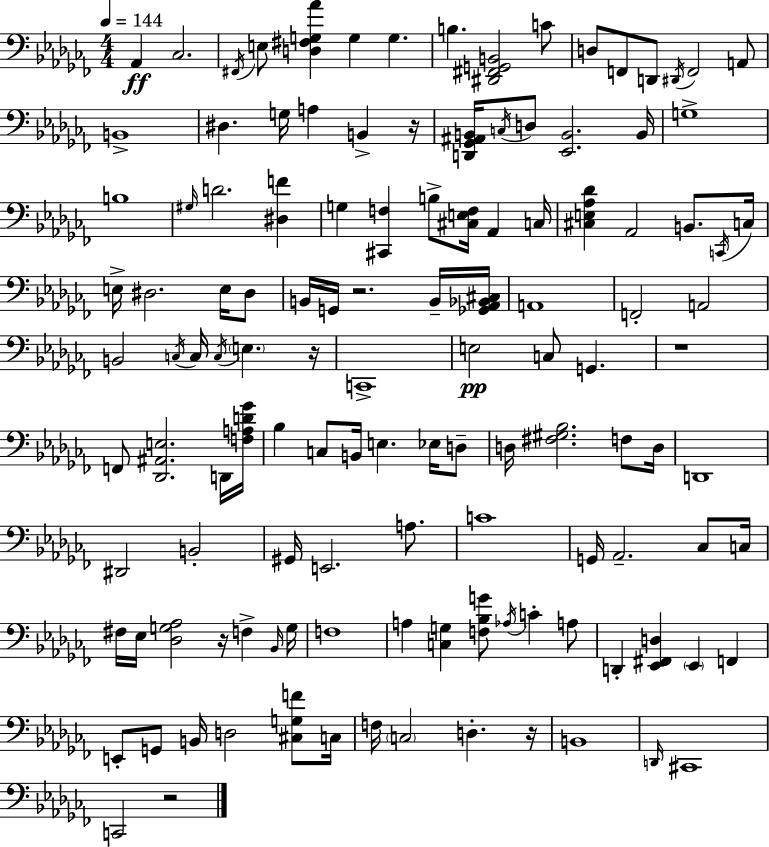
X:1
T:
M:4/4
L:1/8
Q:1/4=144
K:Abm clef=bass
!ff!A,,2 C,6 | {/^F,,/2} =E, [=D,^F,=G,A]2 =G,2 =G,3 | =B,3 [^D,,^F,,=G,,=B,,]4 =C | =D, =F,, =D,, {/^D,,/2} =F,,4 =A,, |
!accent!=B,,8 | ^D,3 =G,/2 =A,2 !accent!=B,,2 z/2 | [=D,,G,,^A,,=B,,]/2 {/=C,/2} =D, [E,,=B,,]6 =B,,/2 | !accent!=G,8 |
=B,8 | {^G,/2} =D6 [^D,=F]2 | =G,2 [^C,,=F,]2 !accent!=B, [^C,=E,=F,]/2 A,,2 =C,/2 | [^C,=E,A,D]2 A,,4 =B,,3/2 {/=C,,/2} =C,/2 |
!accent!=E,/2 ^D,6 =E,/2 ^D, | =B,,/2 =G,,/2 z6 !tenuto!=B,,/2 [_G,,A,,_B,,^C,]/2 | =A,,8 | .=F,,4 =A,,4 |
=B,,4 {/=C,/2} =C,/2 {/=C,/2} =E,3 z/2 | !accent!=C,,8 | !pp!=E,4 =C, =G,,3 | z8 |
=F,, [D,,^A,,=E,]6 =D,,/2 [=F,=A,=DG]/2 | B,2 =C, =B,,/2 =E,3 _E,/2 !tenuto!=D, | =D,/2 [^F,^G,B,]6 =F, =D,/2 | =D,,8 |
^D,,4 .=B,,4 | ^G,,/2 =E,,6 =A,3/2 | =C8 | =G,,/2 !tenuto!A,,6 C, =C,/2 |
^F,/2 E,/2 [D,=G,A,]4 z/2 !accent!=F,2 {B,,/2} =G,/2 | =F,8 | =A,2 [=C,=G,]2 [=F,B,=G] {/_A,/2} .=C2 =A, | .=D,,2 [E,,^F,,=D,]2 E,,2 =F,,2 |
.=E,, =G,, =B,,/2 =D,4 [^C,=G,=F] =C,/2 | =F,/2 =C,4 .=D,3 z/2 | =B,,8 | {=D,,/2} ^C,,8 |
=C,,4 z4 |]